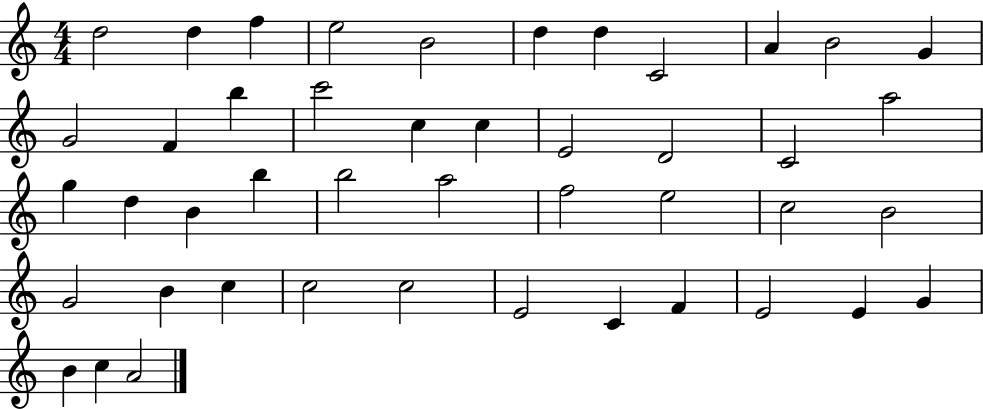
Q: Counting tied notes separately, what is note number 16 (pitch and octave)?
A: C5